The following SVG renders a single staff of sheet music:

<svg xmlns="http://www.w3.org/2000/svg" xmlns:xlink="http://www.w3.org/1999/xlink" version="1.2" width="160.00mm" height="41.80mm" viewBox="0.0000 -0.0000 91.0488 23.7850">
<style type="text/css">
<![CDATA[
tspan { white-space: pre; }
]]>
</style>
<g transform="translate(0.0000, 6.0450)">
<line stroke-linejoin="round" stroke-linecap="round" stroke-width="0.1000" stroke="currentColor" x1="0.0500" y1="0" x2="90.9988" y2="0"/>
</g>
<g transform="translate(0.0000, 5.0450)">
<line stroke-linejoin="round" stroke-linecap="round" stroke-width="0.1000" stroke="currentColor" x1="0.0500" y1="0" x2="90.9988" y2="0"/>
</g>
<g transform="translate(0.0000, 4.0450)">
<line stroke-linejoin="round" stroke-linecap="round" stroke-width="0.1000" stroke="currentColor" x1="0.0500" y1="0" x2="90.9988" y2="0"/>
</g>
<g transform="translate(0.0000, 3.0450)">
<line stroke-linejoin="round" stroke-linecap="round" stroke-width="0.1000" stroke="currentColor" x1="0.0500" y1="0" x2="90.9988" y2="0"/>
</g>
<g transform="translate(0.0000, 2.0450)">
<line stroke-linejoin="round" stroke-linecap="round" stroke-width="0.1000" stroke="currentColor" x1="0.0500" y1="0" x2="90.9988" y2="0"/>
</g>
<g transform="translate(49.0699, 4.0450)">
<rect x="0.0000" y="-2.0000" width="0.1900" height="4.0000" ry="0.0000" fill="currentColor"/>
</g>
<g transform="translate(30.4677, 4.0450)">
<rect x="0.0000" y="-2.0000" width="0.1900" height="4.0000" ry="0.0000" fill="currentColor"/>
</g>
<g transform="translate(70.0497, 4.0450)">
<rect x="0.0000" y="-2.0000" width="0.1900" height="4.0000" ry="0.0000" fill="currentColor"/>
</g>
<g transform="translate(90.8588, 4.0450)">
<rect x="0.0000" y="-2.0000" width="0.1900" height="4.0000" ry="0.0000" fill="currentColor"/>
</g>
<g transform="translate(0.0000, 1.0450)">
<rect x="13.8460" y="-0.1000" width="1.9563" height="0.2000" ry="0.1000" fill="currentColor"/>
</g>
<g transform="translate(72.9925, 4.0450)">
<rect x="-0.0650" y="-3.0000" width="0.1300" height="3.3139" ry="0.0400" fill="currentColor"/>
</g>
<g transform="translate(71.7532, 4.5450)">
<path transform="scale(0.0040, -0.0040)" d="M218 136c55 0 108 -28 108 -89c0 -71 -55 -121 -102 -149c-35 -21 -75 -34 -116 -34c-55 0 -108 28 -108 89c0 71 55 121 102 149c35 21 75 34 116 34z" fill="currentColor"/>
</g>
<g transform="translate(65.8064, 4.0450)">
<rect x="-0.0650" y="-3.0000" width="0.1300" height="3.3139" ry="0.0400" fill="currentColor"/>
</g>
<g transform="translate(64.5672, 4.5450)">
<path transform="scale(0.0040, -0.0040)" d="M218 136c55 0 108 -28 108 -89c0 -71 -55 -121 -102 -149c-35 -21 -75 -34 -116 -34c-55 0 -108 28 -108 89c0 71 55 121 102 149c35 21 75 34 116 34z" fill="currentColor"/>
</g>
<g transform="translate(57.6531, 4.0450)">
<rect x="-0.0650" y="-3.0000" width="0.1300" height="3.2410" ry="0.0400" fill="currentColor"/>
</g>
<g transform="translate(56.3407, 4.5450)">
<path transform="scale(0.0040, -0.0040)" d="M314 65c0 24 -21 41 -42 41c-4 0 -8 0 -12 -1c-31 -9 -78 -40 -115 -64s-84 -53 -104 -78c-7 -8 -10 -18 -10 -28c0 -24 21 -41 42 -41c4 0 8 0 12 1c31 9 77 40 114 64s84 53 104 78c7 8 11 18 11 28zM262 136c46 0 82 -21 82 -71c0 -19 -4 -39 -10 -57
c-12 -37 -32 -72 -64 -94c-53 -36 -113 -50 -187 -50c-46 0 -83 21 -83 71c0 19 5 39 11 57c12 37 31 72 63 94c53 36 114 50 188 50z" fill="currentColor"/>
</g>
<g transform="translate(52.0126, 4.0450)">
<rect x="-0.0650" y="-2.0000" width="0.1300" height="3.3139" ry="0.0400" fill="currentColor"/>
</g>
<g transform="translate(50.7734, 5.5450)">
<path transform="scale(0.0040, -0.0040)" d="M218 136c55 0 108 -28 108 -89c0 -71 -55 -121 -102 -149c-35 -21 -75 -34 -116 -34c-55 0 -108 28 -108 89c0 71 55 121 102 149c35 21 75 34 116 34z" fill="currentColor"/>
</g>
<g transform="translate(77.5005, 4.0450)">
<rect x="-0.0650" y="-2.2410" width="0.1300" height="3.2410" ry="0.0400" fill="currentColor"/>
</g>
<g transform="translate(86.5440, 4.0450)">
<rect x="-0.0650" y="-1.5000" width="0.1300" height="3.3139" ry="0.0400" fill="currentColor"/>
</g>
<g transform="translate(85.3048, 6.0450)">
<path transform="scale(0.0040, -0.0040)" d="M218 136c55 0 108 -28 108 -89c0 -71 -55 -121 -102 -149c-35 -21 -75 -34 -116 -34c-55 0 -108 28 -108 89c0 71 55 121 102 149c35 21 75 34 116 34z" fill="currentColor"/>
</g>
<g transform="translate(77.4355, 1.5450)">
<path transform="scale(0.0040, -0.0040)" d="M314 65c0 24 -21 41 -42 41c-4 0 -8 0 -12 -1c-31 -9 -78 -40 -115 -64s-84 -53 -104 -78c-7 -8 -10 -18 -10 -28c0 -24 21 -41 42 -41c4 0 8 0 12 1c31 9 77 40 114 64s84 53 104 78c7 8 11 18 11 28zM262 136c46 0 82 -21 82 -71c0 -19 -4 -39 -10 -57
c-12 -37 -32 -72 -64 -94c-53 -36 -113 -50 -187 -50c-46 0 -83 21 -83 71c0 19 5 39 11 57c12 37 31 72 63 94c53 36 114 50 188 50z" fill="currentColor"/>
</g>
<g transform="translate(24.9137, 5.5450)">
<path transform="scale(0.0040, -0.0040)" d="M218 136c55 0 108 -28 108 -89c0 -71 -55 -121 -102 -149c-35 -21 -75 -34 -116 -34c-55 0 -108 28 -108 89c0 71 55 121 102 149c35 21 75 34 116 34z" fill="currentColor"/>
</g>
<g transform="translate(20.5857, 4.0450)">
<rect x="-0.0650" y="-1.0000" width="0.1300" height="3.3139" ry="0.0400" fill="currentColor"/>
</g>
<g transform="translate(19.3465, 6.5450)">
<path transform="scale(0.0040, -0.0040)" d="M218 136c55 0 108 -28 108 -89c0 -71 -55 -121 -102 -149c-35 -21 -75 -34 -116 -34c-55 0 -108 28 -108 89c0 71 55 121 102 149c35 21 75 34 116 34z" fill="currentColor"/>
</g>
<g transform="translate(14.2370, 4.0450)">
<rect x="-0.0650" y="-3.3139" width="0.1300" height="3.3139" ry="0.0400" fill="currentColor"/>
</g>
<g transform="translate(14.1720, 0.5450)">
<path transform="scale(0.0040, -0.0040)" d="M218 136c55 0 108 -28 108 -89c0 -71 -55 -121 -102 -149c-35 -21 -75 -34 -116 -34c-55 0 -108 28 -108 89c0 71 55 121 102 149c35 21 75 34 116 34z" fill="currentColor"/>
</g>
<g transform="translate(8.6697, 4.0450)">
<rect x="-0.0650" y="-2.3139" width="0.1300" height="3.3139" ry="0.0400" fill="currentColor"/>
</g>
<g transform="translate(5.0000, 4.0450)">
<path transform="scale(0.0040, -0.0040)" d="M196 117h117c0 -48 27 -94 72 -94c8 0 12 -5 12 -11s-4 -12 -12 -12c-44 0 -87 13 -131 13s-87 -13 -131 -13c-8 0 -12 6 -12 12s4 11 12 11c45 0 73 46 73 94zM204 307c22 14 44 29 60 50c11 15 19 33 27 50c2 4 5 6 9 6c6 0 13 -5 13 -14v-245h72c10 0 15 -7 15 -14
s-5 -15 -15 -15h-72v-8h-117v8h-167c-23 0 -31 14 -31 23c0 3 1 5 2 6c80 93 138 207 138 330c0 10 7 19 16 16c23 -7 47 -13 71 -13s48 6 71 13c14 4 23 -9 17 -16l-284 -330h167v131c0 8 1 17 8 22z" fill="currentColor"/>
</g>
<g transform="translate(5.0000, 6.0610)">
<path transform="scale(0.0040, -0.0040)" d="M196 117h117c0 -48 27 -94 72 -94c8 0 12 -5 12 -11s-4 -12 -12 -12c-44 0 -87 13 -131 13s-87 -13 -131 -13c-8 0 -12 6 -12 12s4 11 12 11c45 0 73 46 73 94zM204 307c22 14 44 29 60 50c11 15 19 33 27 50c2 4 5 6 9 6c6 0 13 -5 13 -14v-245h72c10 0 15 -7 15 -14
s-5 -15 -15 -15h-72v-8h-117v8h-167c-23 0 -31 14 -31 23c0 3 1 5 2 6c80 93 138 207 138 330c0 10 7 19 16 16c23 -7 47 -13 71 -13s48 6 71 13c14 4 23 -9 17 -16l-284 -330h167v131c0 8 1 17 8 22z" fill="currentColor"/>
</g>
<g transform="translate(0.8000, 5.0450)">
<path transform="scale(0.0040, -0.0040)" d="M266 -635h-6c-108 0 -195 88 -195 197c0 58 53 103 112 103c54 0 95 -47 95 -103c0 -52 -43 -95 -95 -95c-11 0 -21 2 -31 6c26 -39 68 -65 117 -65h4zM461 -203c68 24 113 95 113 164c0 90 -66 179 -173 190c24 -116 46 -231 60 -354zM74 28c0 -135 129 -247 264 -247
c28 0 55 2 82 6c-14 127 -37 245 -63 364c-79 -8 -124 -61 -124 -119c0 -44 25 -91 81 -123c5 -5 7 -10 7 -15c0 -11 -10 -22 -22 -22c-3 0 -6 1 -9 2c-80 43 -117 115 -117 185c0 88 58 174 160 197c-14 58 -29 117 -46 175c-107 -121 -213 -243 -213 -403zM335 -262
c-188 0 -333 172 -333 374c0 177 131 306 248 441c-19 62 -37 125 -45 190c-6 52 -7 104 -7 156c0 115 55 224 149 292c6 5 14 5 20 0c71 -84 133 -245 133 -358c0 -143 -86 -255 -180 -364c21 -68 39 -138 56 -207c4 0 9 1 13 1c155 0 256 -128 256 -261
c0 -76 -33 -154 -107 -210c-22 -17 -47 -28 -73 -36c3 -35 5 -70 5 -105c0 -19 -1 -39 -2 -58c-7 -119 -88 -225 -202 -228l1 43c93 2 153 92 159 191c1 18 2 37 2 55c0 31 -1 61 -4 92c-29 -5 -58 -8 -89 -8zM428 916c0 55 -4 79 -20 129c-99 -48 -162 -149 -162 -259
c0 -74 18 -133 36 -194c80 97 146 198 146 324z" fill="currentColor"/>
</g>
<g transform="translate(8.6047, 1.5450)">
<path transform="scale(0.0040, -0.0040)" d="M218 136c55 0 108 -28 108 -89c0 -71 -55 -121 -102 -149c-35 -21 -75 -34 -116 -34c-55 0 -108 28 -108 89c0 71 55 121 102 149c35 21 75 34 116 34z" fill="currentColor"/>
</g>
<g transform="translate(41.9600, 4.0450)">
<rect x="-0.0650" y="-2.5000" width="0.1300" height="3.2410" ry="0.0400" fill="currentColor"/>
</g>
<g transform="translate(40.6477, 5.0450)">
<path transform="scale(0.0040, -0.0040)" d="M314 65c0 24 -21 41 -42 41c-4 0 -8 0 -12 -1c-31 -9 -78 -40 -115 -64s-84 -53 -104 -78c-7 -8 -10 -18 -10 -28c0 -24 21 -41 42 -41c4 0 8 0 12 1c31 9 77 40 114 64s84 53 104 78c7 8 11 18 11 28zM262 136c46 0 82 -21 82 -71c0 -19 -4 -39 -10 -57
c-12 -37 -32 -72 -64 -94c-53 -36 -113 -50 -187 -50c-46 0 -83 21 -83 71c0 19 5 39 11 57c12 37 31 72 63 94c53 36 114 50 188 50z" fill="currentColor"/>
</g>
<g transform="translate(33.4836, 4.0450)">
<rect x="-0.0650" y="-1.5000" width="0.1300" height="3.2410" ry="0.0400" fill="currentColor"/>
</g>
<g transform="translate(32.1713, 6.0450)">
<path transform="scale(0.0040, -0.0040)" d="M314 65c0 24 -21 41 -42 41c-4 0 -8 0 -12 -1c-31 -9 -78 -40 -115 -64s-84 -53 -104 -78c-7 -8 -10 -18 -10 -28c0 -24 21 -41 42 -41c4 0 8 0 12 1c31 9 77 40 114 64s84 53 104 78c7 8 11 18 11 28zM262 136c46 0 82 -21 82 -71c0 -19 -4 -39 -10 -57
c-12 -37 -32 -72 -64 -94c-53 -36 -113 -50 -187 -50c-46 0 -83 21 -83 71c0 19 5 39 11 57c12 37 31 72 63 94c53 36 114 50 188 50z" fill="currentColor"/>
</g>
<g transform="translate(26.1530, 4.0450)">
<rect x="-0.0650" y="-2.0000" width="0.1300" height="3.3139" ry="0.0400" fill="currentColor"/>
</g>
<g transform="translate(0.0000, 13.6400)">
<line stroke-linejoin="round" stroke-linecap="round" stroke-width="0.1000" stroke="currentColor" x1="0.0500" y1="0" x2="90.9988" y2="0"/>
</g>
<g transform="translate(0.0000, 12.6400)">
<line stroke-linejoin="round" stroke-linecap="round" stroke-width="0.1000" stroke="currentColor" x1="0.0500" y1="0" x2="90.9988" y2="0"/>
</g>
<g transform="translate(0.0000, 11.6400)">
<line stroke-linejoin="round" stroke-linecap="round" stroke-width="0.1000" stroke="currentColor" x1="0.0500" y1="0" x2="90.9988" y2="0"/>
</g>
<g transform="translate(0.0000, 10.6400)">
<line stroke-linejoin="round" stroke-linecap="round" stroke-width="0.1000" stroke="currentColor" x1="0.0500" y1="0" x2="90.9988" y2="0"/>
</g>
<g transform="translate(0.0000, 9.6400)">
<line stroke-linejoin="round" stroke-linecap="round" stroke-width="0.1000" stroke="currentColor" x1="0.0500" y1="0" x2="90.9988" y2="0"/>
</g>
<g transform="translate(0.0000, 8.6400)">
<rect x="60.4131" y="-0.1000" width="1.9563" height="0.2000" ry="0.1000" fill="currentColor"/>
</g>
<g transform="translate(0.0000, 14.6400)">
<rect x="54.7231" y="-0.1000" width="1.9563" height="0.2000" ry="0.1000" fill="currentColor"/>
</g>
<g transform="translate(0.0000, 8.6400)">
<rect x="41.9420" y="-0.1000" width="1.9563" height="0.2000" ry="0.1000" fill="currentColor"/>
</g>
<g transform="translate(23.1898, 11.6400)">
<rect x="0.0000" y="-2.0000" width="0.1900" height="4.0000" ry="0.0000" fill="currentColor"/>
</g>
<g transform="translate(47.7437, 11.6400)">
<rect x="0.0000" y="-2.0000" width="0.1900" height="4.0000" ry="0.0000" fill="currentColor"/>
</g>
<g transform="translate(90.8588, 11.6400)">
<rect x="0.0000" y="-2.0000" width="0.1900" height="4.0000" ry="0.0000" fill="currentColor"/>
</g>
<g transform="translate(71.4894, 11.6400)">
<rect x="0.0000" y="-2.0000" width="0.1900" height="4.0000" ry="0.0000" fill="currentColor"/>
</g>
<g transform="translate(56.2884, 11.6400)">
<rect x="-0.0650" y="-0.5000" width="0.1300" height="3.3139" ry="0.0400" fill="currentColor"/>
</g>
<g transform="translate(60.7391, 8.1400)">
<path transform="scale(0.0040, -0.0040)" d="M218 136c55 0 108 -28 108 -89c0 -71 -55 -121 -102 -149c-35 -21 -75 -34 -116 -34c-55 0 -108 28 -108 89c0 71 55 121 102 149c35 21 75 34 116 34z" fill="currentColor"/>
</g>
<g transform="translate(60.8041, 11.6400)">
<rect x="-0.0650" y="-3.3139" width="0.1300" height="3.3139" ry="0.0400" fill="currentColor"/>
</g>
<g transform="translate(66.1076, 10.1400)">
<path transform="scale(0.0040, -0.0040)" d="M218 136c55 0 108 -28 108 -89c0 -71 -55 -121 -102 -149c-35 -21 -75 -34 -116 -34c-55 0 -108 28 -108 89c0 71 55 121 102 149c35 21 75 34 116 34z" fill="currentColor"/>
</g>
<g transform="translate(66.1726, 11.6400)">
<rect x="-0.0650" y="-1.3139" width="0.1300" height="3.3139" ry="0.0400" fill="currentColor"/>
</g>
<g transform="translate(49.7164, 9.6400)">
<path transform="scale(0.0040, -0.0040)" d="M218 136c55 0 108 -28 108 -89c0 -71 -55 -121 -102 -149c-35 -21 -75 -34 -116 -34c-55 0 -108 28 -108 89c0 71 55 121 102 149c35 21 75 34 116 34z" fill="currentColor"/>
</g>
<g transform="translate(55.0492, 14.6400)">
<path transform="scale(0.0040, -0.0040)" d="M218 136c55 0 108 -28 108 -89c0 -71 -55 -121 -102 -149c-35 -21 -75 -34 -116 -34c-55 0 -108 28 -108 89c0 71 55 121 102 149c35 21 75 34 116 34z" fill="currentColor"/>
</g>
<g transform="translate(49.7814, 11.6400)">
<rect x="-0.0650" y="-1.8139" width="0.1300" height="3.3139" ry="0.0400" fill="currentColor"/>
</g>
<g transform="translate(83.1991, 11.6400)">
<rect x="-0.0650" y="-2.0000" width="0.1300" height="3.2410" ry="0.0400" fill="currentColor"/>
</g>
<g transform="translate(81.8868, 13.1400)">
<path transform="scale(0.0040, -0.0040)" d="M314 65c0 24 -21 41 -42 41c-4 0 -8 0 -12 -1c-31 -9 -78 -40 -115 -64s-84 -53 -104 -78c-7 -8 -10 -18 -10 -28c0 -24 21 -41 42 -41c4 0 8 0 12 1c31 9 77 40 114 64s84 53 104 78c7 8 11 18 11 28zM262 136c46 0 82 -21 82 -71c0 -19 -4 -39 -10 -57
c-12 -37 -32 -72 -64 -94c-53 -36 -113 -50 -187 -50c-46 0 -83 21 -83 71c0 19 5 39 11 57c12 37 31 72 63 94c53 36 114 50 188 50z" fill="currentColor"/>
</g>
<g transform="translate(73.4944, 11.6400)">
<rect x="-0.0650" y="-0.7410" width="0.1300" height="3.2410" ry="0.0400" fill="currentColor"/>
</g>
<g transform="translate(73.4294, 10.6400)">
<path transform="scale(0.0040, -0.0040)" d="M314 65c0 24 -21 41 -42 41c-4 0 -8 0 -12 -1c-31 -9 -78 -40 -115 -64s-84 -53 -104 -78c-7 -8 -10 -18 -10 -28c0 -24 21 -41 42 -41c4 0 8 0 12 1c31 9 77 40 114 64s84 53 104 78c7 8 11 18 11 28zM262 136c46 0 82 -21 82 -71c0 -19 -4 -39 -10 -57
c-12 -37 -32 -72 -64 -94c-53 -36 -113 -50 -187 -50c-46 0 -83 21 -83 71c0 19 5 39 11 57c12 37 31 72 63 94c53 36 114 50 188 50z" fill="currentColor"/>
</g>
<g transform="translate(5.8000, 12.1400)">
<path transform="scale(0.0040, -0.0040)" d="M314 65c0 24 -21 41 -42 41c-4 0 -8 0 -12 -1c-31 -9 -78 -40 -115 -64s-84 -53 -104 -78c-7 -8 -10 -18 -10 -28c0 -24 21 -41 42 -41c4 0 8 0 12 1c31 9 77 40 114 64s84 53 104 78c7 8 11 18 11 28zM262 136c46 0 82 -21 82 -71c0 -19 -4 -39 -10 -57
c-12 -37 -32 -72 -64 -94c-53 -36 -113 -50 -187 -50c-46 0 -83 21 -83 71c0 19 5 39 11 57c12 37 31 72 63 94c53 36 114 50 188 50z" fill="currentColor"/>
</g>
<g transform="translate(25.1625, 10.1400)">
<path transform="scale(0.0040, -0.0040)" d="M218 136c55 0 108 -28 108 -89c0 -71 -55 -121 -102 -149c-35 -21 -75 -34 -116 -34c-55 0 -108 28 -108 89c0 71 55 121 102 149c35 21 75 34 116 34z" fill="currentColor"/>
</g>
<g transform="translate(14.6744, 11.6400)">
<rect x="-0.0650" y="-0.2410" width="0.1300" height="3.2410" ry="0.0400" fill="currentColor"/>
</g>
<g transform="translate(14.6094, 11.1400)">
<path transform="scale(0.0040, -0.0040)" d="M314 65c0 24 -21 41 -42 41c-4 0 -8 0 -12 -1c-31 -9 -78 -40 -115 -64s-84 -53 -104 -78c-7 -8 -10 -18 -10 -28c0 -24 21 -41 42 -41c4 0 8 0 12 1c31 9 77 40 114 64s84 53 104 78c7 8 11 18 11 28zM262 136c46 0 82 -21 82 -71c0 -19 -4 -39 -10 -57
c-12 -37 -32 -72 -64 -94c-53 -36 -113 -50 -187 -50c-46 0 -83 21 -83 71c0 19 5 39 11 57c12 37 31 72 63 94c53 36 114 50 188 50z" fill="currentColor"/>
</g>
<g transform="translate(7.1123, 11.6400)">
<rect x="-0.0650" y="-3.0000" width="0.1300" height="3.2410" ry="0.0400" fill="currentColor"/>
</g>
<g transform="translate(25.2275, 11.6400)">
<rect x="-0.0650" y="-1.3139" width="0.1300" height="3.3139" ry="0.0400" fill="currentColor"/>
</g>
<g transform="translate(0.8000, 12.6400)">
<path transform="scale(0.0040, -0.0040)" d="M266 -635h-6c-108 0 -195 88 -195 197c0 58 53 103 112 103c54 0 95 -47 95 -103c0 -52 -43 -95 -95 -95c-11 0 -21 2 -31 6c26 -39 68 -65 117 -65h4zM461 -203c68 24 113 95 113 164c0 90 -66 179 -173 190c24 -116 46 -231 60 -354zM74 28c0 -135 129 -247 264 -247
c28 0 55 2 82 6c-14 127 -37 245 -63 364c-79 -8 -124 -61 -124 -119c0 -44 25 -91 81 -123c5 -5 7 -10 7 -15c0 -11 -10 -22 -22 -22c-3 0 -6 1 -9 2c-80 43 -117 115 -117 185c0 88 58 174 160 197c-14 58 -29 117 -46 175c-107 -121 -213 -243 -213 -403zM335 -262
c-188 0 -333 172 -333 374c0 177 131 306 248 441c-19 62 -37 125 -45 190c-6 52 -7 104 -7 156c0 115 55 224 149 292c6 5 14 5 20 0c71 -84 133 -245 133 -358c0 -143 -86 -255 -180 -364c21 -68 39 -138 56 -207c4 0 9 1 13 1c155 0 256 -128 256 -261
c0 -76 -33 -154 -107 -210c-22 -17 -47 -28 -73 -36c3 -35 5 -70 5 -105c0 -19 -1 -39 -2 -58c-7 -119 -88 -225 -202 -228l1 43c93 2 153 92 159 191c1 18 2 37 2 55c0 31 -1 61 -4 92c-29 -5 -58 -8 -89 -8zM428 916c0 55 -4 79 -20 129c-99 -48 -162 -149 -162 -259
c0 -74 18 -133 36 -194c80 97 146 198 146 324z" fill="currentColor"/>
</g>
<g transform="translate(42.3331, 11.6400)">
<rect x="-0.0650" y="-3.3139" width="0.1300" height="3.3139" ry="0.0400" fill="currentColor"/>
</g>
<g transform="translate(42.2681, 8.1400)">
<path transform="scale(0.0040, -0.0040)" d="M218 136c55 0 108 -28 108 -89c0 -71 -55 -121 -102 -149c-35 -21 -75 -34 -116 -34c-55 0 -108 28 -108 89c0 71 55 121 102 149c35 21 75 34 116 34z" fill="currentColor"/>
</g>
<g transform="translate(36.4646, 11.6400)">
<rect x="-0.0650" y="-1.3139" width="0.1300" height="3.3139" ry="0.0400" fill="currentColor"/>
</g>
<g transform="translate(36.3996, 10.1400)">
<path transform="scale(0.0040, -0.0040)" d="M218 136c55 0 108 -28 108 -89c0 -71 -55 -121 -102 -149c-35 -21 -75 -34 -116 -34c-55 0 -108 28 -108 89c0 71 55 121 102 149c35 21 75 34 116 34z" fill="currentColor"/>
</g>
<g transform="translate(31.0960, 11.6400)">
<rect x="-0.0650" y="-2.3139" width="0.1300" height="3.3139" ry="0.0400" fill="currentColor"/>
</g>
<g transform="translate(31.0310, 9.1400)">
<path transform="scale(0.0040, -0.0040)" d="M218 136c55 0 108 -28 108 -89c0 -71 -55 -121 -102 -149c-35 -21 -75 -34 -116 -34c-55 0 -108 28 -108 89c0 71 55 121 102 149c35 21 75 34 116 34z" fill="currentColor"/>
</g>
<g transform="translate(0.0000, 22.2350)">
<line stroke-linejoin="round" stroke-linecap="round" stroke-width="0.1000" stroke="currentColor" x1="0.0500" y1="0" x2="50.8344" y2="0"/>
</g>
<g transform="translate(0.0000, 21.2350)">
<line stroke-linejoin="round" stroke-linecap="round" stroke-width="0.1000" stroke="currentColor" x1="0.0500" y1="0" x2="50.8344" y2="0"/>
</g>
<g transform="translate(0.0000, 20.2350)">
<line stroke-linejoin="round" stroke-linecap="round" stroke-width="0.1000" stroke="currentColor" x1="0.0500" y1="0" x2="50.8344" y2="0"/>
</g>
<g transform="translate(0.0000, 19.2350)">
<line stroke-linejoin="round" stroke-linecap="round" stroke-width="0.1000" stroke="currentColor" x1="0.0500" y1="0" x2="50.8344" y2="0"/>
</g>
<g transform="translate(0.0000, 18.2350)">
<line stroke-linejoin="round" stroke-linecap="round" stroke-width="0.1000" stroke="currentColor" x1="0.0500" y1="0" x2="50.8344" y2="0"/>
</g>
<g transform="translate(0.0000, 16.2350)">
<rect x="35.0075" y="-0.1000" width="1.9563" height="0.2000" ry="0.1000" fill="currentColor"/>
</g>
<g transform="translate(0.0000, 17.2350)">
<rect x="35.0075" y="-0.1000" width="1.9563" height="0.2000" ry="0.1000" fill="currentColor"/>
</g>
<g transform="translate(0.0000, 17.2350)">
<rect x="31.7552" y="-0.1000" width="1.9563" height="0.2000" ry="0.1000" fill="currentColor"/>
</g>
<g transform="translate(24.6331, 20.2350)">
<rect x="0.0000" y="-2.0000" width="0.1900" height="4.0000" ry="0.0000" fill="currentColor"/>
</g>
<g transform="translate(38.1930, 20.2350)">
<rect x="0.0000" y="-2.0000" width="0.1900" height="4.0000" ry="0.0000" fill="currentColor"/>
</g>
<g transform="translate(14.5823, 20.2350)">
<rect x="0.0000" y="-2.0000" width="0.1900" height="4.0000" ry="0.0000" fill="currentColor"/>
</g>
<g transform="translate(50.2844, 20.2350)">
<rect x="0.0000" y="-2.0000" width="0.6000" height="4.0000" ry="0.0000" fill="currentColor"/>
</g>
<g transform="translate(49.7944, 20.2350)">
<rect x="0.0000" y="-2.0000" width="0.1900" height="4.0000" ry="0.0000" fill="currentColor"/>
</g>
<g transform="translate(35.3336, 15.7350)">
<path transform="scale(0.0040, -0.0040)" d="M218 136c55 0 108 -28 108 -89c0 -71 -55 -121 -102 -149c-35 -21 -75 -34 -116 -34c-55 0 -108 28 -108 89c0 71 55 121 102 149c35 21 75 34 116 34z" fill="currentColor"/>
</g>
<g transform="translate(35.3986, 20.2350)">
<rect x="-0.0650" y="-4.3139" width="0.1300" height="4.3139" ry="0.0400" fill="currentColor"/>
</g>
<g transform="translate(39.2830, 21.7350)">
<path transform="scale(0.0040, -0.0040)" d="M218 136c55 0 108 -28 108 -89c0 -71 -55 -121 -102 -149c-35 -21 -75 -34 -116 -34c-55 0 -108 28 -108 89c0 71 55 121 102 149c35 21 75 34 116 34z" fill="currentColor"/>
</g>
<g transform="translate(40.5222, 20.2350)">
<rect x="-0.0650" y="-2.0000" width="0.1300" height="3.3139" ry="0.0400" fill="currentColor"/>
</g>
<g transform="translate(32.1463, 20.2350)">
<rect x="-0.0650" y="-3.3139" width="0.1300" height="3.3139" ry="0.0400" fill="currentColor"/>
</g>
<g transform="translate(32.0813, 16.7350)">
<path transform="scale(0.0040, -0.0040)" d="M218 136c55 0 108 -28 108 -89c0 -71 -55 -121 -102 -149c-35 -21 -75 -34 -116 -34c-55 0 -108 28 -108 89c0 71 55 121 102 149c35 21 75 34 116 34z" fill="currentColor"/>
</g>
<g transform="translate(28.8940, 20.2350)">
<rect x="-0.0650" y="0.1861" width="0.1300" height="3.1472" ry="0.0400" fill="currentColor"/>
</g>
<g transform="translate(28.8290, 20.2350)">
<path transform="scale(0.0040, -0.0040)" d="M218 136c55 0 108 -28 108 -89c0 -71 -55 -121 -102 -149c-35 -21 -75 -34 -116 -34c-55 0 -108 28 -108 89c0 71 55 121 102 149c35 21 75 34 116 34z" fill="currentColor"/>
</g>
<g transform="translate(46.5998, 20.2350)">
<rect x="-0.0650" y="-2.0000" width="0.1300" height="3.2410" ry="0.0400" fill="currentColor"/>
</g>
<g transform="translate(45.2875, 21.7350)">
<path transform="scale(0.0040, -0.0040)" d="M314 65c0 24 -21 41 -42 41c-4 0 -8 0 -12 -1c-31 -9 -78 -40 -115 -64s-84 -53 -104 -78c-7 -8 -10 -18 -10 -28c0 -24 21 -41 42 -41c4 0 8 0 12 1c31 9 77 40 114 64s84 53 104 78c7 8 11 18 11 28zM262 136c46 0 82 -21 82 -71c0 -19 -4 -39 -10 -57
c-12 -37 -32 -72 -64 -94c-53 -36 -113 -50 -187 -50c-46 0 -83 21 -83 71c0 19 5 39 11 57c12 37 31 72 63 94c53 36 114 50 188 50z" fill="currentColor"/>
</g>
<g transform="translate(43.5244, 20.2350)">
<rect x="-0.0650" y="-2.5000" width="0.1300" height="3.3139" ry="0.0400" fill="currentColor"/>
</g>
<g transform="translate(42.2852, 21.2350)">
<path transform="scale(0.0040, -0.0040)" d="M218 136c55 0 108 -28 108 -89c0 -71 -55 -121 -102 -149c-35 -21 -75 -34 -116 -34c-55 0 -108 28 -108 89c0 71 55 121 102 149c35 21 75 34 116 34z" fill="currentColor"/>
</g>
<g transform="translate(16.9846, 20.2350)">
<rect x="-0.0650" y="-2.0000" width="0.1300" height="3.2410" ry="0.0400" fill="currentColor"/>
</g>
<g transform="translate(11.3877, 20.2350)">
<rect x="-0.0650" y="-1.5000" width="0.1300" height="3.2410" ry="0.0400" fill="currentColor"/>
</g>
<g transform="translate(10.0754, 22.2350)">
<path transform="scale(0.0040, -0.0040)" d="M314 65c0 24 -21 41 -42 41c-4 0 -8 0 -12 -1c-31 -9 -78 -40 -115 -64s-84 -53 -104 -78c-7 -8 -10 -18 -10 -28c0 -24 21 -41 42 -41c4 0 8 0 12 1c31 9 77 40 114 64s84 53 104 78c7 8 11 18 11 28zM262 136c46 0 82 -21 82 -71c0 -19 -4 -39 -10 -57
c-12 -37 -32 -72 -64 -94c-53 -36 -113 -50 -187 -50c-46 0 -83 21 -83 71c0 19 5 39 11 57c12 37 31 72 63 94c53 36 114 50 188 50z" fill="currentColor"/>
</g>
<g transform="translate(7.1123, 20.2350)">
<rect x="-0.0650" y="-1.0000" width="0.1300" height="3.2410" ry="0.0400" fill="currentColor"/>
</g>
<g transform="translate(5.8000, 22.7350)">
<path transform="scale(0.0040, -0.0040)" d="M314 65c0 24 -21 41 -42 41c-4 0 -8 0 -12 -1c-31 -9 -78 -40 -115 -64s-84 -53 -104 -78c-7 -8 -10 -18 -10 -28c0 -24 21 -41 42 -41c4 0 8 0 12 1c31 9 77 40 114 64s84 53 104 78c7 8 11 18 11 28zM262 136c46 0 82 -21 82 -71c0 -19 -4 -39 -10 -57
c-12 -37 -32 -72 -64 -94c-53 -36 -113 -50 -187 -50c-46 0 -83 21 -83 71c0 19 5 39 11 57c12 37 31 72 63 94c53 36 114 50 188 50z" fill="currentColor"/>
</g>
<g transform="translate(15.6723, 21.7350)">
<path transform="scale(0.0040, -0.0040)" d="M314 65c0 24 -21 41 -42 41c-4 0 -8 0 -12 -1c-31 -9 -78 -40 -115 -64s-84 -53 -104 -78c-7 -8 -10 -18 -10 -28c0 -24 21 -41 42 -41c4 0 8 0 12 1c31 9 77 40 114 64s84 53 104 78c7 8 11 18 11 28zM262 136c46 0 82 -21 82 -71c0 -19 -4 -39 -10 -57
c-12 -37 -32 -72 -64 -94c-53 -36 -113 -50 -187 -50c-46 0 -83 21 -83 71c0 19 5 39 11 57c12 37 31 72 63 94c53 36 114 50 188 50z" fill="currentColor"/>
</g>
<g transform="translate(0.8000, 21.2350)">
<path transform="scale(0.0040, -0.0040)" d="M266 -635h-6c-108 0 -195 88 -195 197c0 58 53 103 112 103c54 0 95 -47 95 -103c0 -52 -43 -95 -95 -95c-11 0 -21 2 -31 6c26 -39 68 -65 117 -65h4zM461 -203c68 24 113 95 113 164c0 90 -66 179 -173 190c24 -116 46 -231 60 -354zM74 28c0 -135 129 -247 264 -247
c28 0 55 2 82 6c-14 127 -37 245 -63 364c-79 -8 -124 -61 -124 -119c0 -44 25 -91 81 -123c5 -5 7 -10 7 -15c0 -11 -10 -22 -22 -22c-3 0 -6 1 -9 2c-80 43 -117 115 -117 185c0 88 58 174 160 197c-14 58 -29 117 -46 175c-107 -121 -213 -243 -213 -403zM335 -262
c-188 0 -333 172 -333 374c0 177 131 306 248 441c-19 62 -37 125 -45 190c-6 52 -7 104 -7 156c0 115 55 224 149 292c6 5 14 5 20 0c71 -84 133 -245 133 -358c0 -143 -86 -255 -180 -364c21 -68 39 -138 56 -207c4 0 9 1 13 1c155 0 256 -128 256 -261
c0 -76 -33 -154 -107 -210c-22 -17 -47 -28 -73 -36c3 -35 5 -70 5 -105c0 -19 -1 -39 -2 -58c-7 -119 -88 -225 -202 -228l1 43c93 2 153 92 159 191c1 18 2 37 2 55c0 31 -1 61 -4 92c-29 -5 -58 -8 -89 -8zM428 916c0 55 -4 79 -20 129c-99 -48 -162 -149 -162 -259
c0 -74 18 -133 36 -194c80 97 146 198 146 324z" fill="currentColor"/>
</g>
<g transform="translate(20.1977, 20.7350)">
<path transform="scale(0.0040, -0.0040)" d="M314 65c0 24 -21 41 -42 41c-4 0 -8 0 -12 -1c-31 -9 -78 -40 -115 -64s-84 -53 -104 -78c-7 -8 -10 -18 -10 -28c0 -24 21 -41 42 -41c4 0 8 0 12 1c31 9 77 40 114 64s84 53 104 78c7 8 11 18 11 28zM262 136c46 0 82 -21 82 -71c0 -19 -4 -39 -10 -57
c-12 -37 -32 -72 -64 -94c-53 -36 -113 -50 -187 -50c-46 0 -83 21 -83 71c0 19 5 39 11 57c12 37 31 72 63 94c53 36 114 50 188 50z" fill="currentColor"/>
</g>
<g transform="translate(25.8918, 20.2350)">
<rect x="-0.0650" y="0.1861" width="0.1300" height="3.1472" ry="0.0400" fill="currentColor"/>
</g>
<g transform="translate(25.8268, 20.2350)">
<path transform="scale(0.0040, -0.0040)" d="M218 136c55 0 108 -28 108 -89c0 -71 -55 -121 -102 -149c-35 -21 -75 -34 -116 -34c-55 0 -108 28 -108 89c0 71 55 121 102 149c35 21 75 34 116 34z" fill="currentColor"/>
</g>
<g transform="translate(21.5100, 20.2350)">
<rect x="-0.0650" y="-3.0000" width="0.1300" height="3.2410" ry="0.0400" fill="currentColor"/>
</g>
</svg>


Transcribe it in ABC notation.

X:1
T:
M:4/4
L:1/8
K:C
g2 b2 D2 F2 | E4 G4 | F2 A4 A2 | A2 g4 E2 |
A4 c4 | e2 g2 e2 b2 | f2 C2 b2 e2 | d4 F4 |
D4 E4 | F4 A4 | B2 B2 b2 d'2 | F2 G2 F4 |]